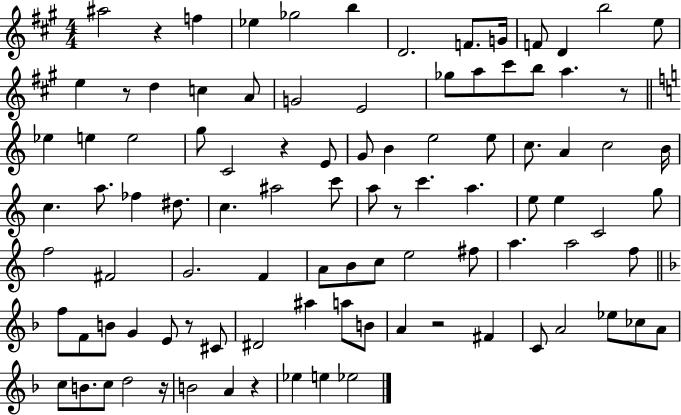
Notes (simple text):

A#5/h R/q F5/q Eb5/q Gb5/h B5/q D4/h. F4/e. G4/s F4/e D4/q B5/h E5/e E5/q R/e D5/q C5/q A4/e G4/h E4/h Gb5/e A5/e C#6/e B5/e A5/q. R/e Eb5/q E5/q E5/h G5/e C4/h R/q E4/e G4/e B4/q E5/h E5/e C5/e. A4/q C5/h B4/s C5/q. A5/e. Fb5/q D#5/e. C5/q. A#5/h C6/e A5/e R/e C6/q. A5/q. E5/e E5/q C4/h G5/e F5/h F#4/h G4/h. F4/q A4/e B4/e C5/e E5/h F#5/e A5/q. A5/h F5/e F5/e F4/e B4/e G4/q E4/e R/e C#4/e D#4/h A#5/q A5/e B4/e A4/q R/h F#4/q C4/e A4/h Eb5/e Cb5/e A4/e C5/e B4/e. C5/e D5/h R/s B4/h A4/q R/q Eb5/q E5/q Eb5/h